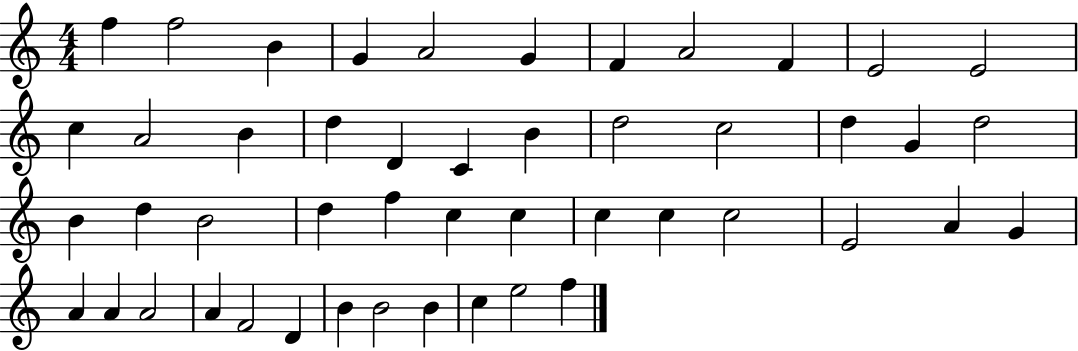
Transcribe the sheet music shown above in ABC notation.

X:1
T:
M:4/4
L:1/8
K:C
f2 f4 B2 | G2 A4 G2 | F2 A4 F2 | E4 E4 |
c2 A4 B2 | d2 D2 C2 B2 | d4 c4 | d2 G2 d4 |
B2 d2 B4 | d2 f2 c2 c2 | c2 c2 c4 | E4 A2 G2 |
A2 A2 A4 | A2 F4 D2 | B2 B4 B2 | c2 e4 f2 |]